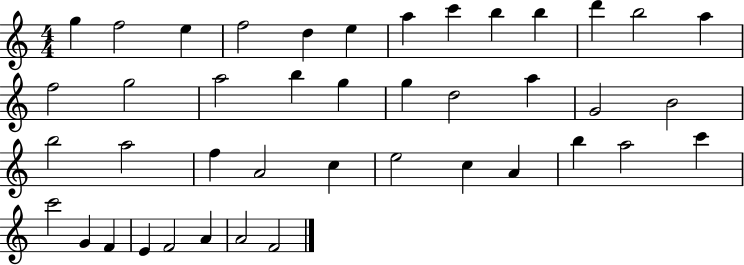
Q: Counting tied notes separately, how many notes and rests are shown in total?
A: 42